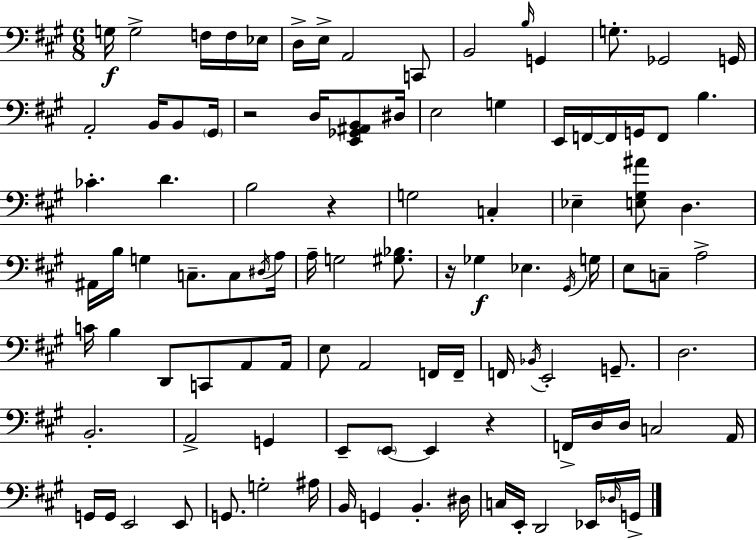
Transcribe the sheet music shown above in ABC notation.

X:1
T:
M:6/8
L:1/8
K:A clef=bass
!f!=G,/2 !accent!=G,4 =F,/2 =F,/2 _E,/2 | !accent!D,/2 !accent!E,/2 A,,4 =C,, | B,,4 {B,/2} =G,,2 | .=G,3/2 _G,,4 =G,,/2 |
.A,,4 B,,/2 B,, G,,/2 | z4 D,/2 [E,,_G,,^A,,B,,] ^D,/2 | E,4 =G,2 | E,,/2 =F,,/2- =F,,/2 =G,,/2 =F,, B,3 |
._C3 D3 | B,4 z2 | =G,4 .=C,2 | !tenuto!_E,2 [=E,G,^A] D,3 |
^A,,/2 B,/2 =G,2 !tenuto!=C,3/2 =C, {/^D,/2} =A,/2 | !tenuto!A,/2 =G,4 [^G,_B,]3/2 | z/2 !f!_G,2 _E,3 {/^G,,/2} =G,/2 | E, !tenuto!=C, !accent!A,4 |
=C/2 B,2 D,, =C,, A,, A,,/2 | E, A,,4 =F,,/2 !tenuto!=F,,/2 | =F,,/2 {/_B,,/2} .E,,4 !tenuto!=G,,3/2 | D,6 |
.B,,6 | !accent!A,,4 =G,,2 | !tenuto!E,, E,,- E,,2 z2 | !accent!=F,,/2 D,/2 D,/2 =C,4 A,,/2 |
=G,,/2 =G,,/2 E,,4 E,, | =G,,3/2 .=G,4 ^A,/2 | B,,/2 =G,,2 .B,,3 ^D,/2 | =C,/2 .E,,/2 D,,4 _E,,/2 {_D,/2} !accent!=G,,/2 |]